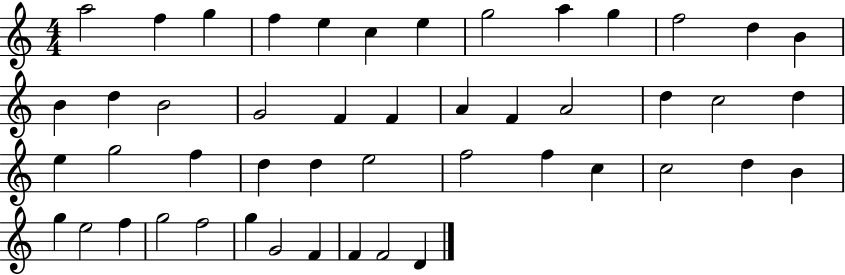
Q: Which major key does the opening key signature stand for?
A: C major